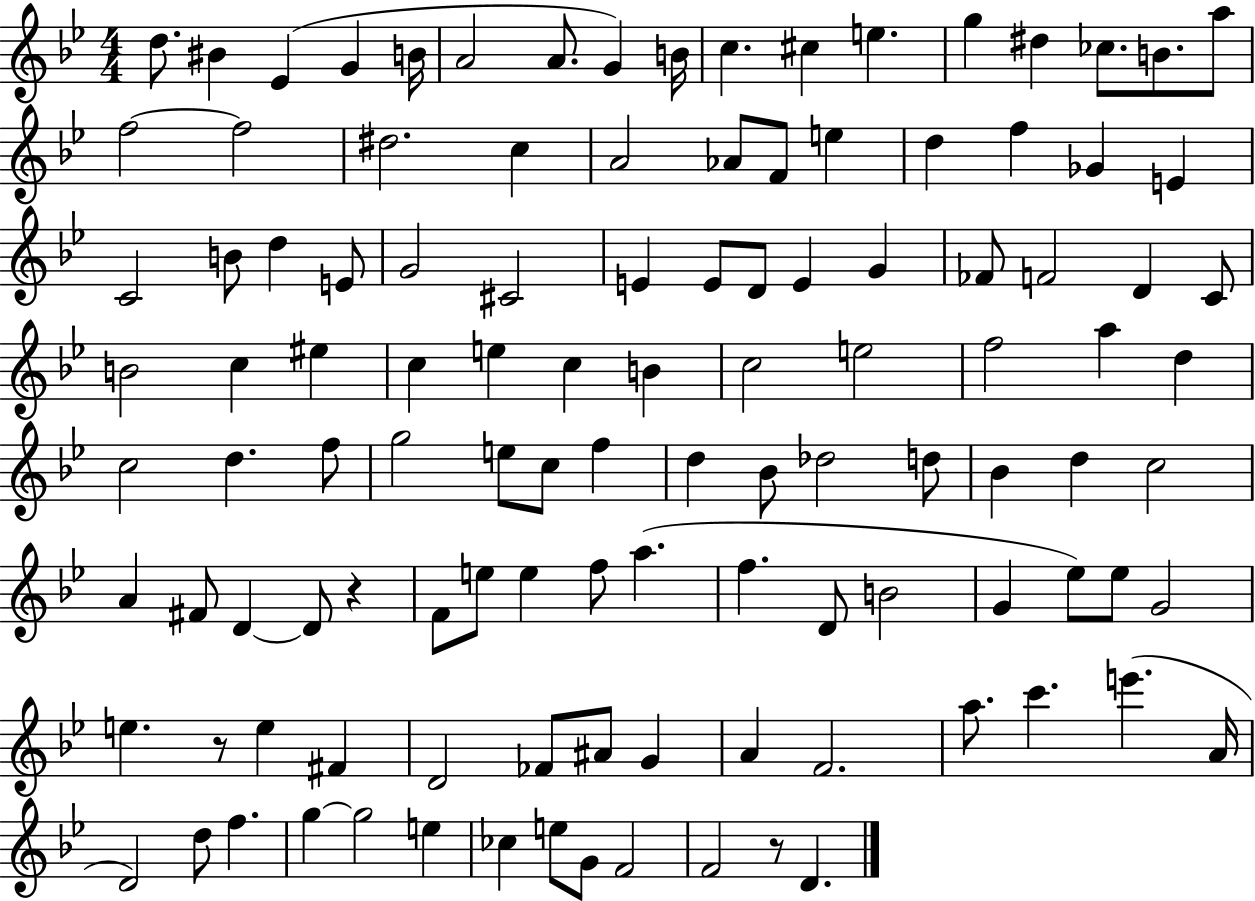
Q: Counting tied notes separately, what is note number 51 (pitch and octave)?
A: B4